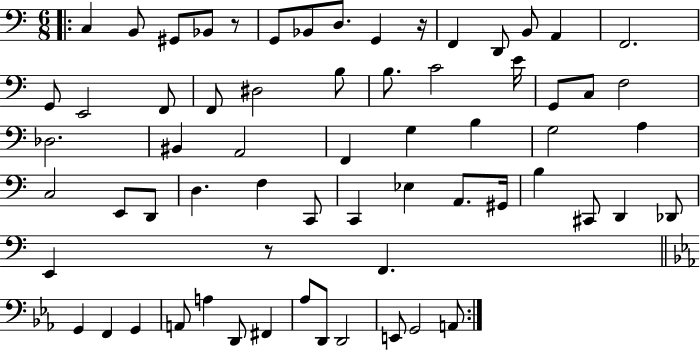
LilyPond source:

{
  \clef bass
  \numericTimeSignature
  \time 6/8
  \key c \major
  \repeat volta 2 { \bar ".|:" c4 b,8 gis,8 bes,8 r8 | g,8 bes,8 d8. g,4 r16 | f,4 d,8 b,8 a,4 | f,2. | \break g,8 e,2 f,8 | f,8 dis2 b8 | b8. c'2 e'16 | g,8 c8 f2 | \break des2. | bis,4 a,2 | f,4 g4 b4 | g2 a4 | \break c2 e,8 d,8 | d4. f4 c,8 | c,4 ees4 a,8. gis,16 | b4 cis,8 d,4 des,8 | \break e,4 r8 f,4. | \bar "||" \break \key ees \major g,4 f,4 g,4 | a,8 a4 d,8 fis,4 | aes8 d,8 d,2 | e,8 g,2 a,8 | \break }
}